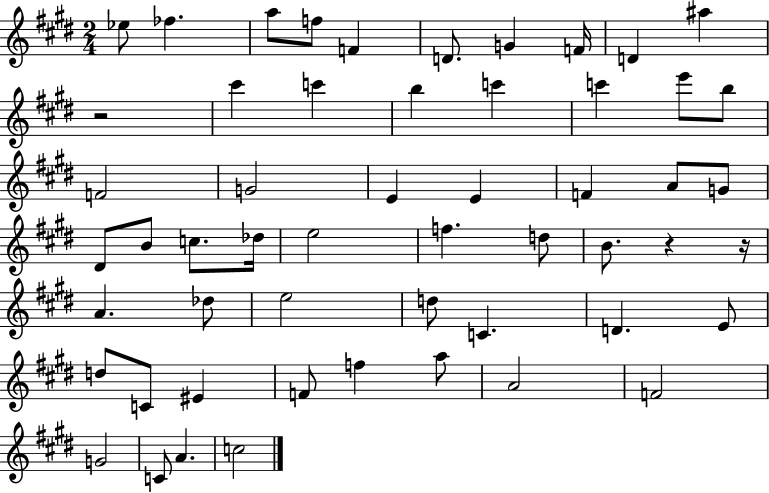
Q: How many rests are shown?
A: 3